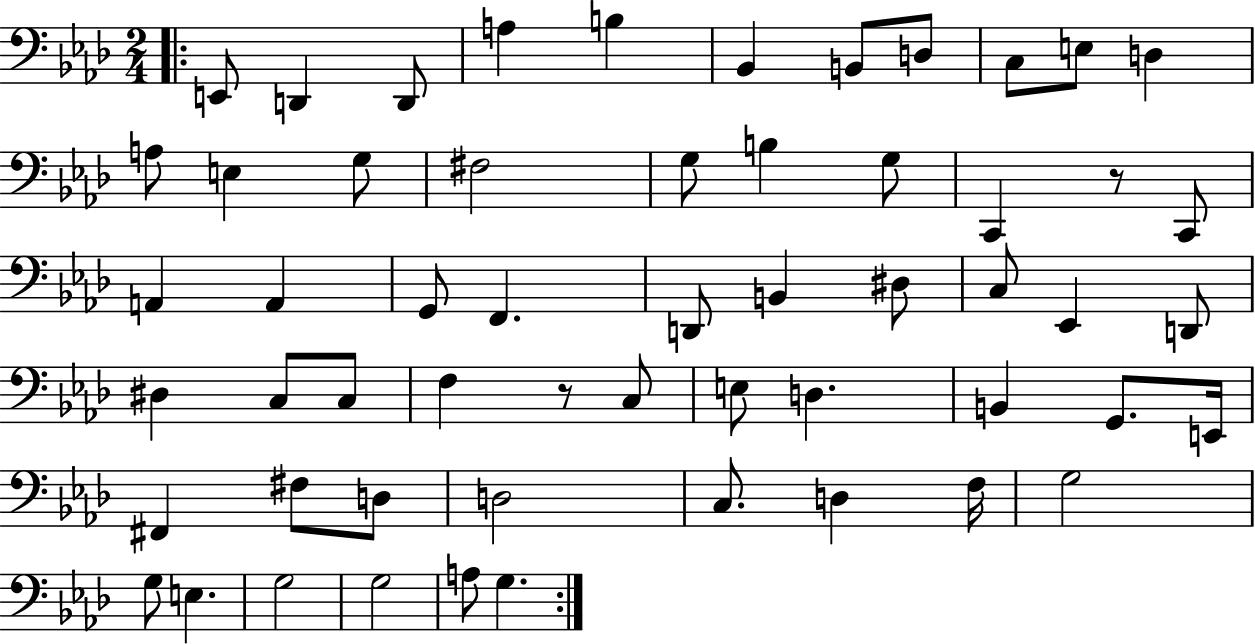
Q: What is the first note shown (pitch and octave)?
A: E2